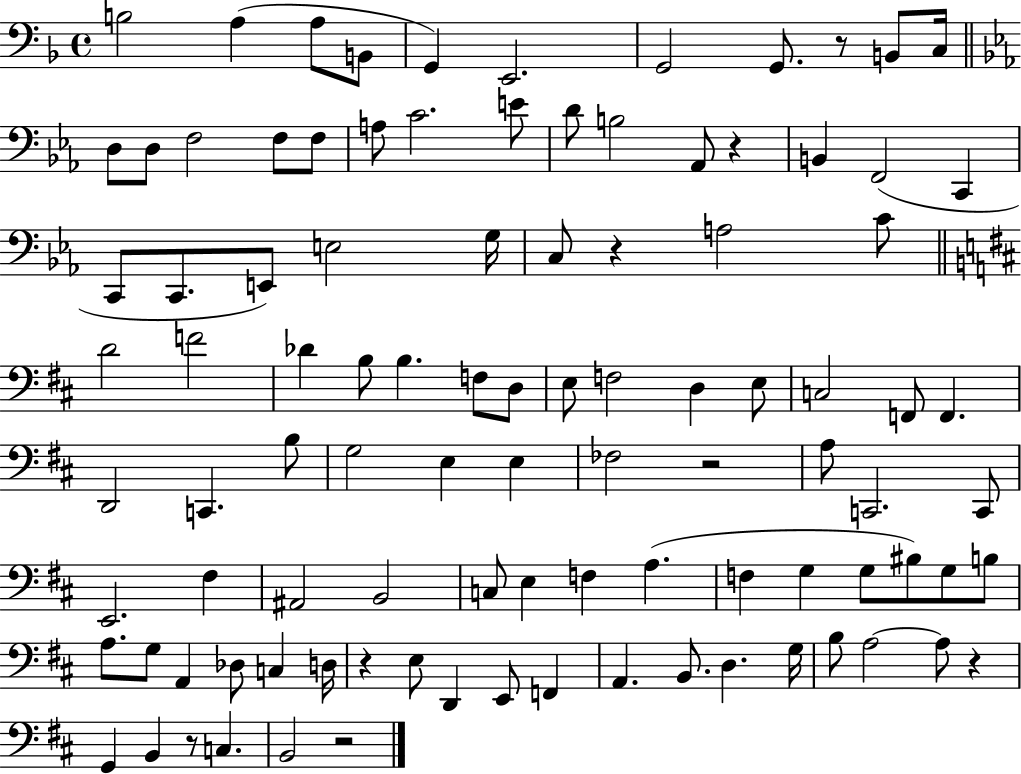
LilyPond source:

{
  \clef bass
  \time 4/4
  \defaultTimeSignature
  \key f \major
  b2 a4( a8 b,8 | g,4) e,2. | g,2 g,8. r8 b,8 c16 | \bar "||" \break \key ees \major d8 d8 f2 f8 f8 | a8 c'2. e'8 | d'8 b2 aes,8 r4 | b,4 f,2( c,4 | \break c,8 c,8. e,8) e2 g16 | c8 r4 a2 c'8 | \bar "||" \break \key d \major d'2 f'2 | des'4 b8 b4. f8 d8 | e8 f2 d4 e8 | c2 f,8 f,4. | \break d,2 c,4. b8 | g2 e4 e4 | fes2 r2 | a8 c,2. c,8 | \break e,2. fis4 | ais,2 b,2 | c8 e4 f4 a4.( | f4 g4 g8 bis8) g8 b8 | \break a8. g8 a,4 des8 c4 d16 | r4 e8 d,4 e,8 f,4 | a,4. b,8. d4. g16 | b8 a2~ a8 r4 | \break g,4 b,4 r8 c4. | b,2 r2 | \bar "|."
}